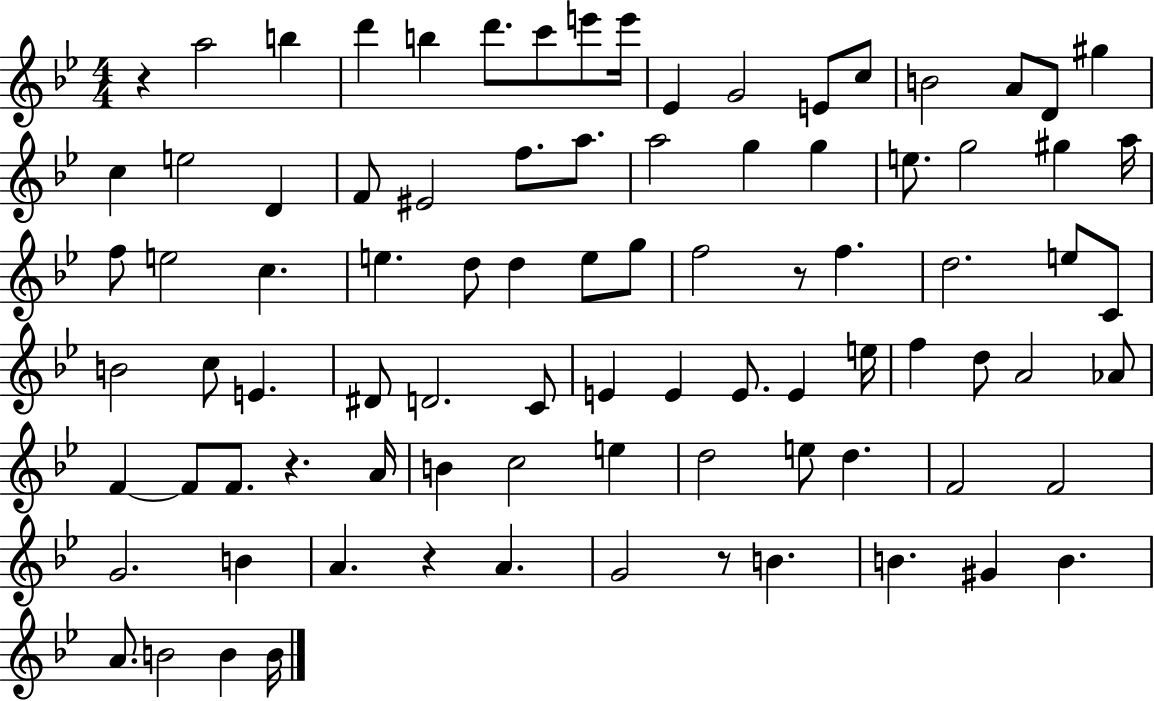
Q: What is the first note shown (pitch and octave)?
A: A5